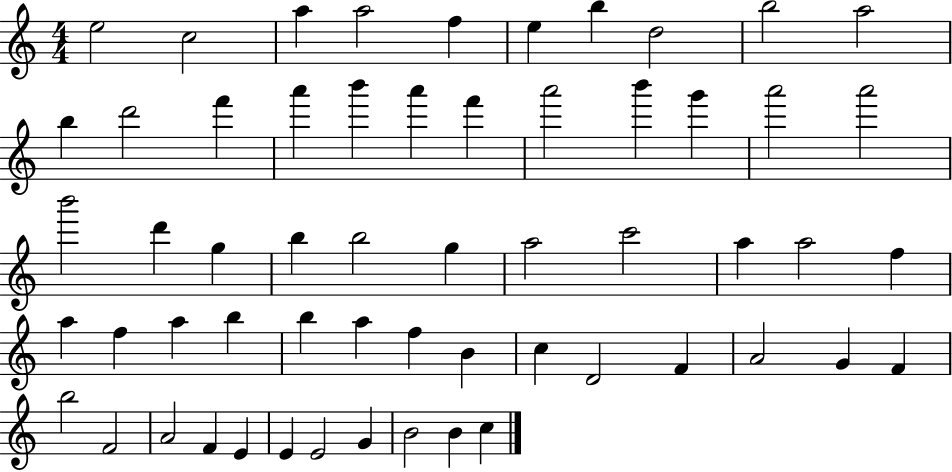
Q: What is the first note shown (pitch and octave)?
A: E5